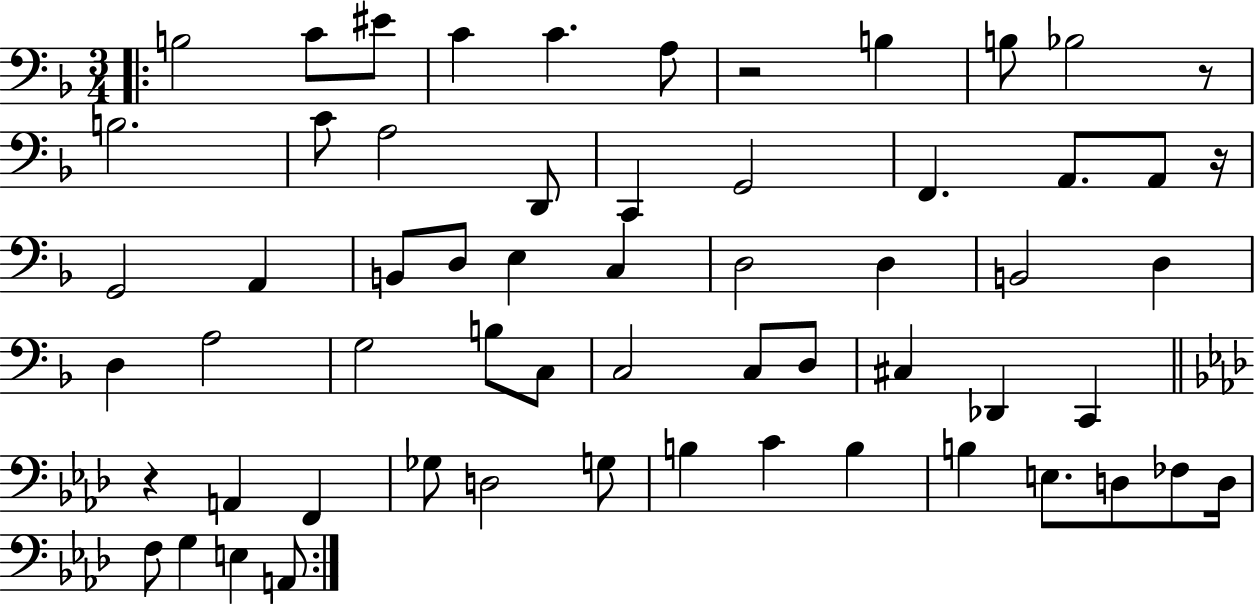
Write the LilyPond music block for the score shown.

{
  \clef bass
  \numericTimeSignature
  \time 3/4
  \key f \major
  \repeat volta 2 { \bar ".|:" b2 c'8 eis'8 | c'4 c'4. a8 | r2 b4 | b8 bes2 r8 | \break b2. | c'8 a2 d,8 | c,4 g,2 | f,4. a,8. a,8 r16 | \break g,2 a,4 | b,8 d8 e4 c4 | d2 d4 | b,2 d4 | \break d4 a2 | g2 b8 c8 | c2 c8 d8 | cis4 des,4 c,4 | \break \bar "||" \break \key f \minor r4 a,4 f,4 | ges8 d2 g8 | b4 c'4 b4 | b4 e8. d8 fes8 d16 | \break f8 g4 e4 a,8 | }
}